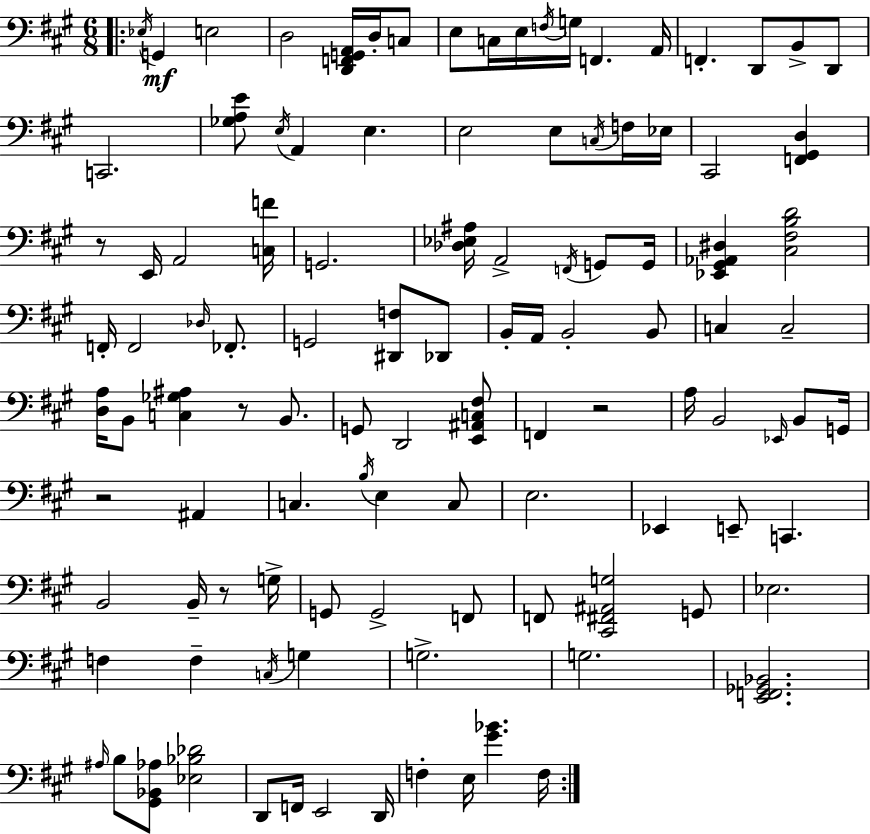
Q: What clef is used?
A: bass